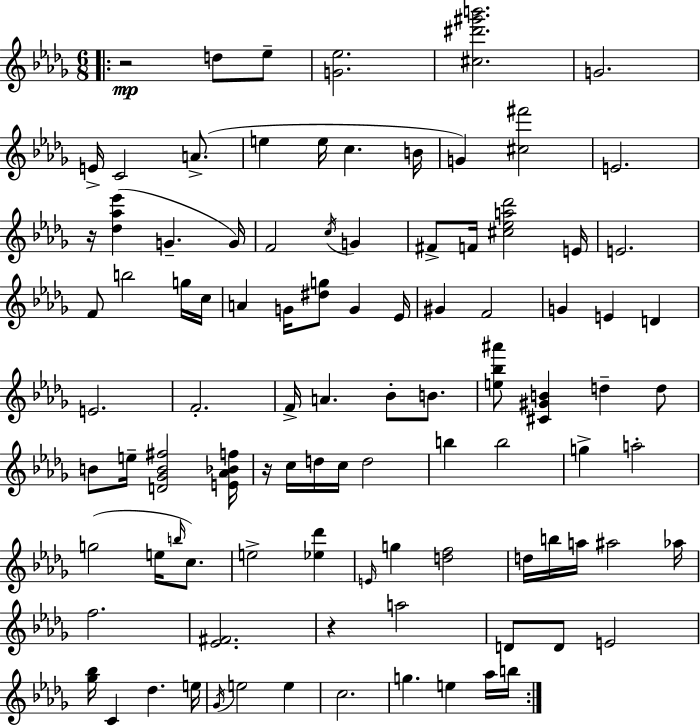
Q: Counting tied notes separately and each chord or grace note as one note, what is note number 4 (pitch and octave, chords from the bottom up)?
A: [C#5,D#6,G#6,B6]